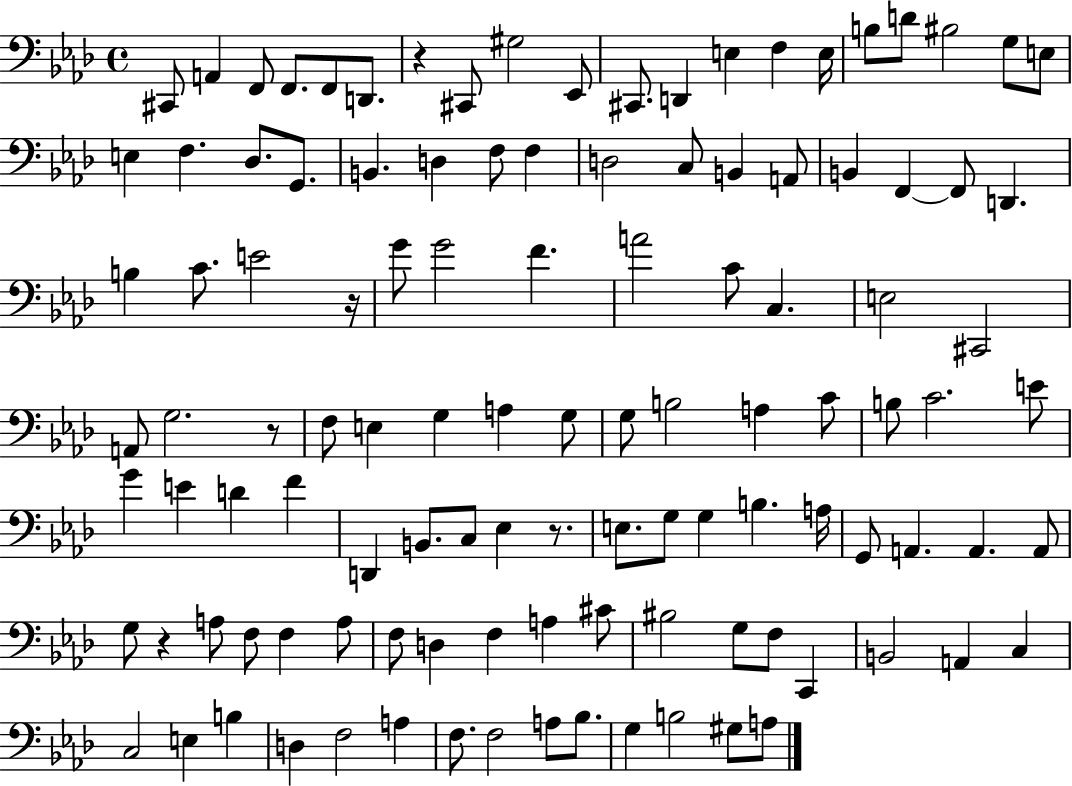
C#2/e A2/q F2/e F2/e. F2/e D2/e. R/q C#2/e G#3/h Eb2/e C#2/e. D2/q E3/q F3/q E3/s B3/e D4/e B#3/h G3/e E3/e E3/q F3/q. Db3/e. G2/e. B2/q. D3/q F3/e F3/q D3/h C3/e B2/q A2/e B2/q F2/q F2/e D2/q. B3/q C4/e. E4/h R/s G4/e G4/h F4/q. A4/h C4/e C3/q. E3/h C#2/h A2/e G3/h. R/e F3/e E3/q G3/q A3/q G3/e G3/e B3/h A3/q C4/e B3/e C4/h. E4/e G4/q E4/q D4/q F4/q D2/q B2/e. C3/e Eb3/q R/e. E3/e. G3/e G3/q B3/q. A3/s G2/e A2/q. A2/q. A2/e G3/e R/q A3/e F3/e F3/q A3/e F3/e D3/q F3/q A3/q C#4/e B#3/h G3/e F3/e C2/q B2/h A2/q C3/q C3/h E3/q B3/q D3/q F3/h A3/q F3/e. F3/h A3/e Bb3/e. G3/q B3/h G#3/e A3/e